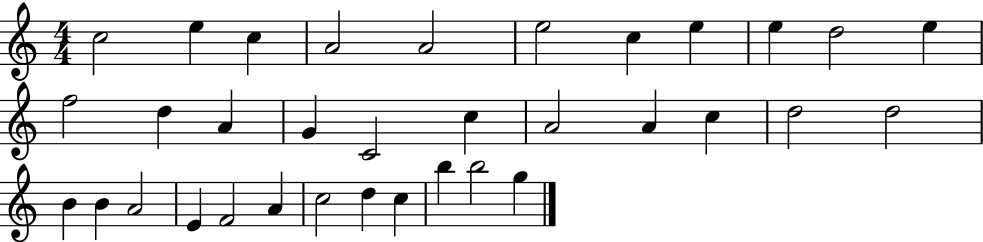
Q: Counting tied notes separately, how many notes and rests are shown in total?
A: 34